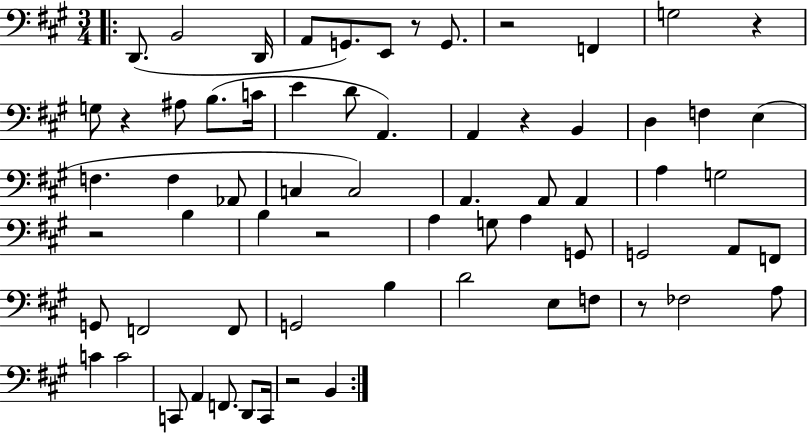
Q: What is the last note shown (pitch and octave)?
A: B2